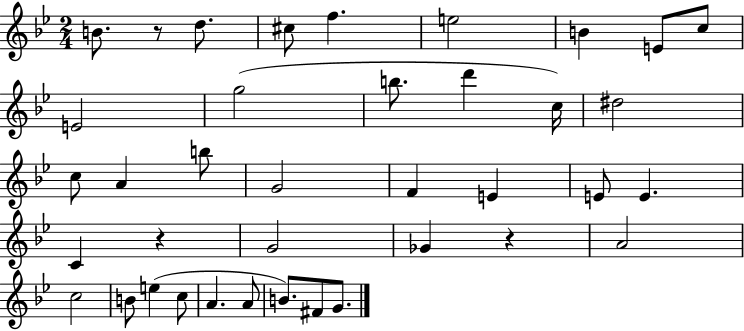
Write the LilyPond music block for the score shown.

{
  \clef treble
  \numericTimeSignature
  \time 2/4
  \key bes \major
  b'8. r8 d''8. | cis''8 f''4. | e''2 | b'4 e'8 c''8 | \break e'2 | g''2( | b''8. d'''4 c''16) | dis''2 | \break c''8 a'4 b''8 | g'2 | f'4 e'4 | e'8 e'4. | \break c'4 r4 | g'2 | ges'4 r4 | a'2 | \break c''2 | b'8 e''4( c''8 | a'4. a'8 | b'8.) fis'8 g'8. | \break \bar "|."
}